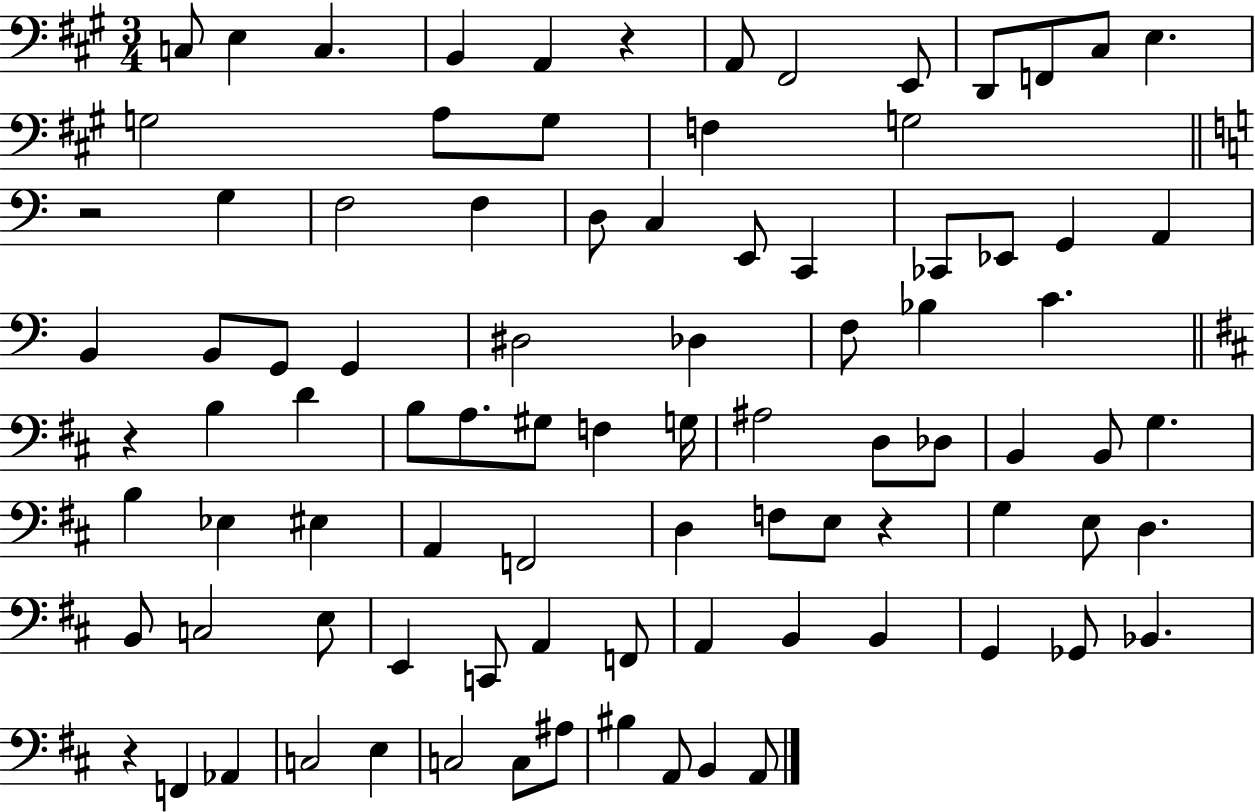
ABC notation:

X:1
T:
M:3/4
L:1/8
K:A clef=bass
=C, E,2 =C,3 | B,,2 A,,2 z2 | A,, F,,4 E,, | D,, =F,, C, E,3 |
=G,4 A, =G, | =F,2 =G,4 ||
K:C clef=bass
z4 G,2 | F,4 F,2 | D, C,2 E,, C,,2 | _C,, _E,, G,,2 A,,2 |
B,,2 B,, G,, G,,2 | ^D,4 _D,2 | F, _B,2 C3 ||
K:Bm clef=bass
z2 B,2 D2 | B, A,3/2 ^G, =F,2 =G,/2 | ^A,4 D, _D, | B,,2 B,, G,3 |
B,2 _E,2 ^E,2 | A,,2 =F,,4 | D,2 =F, E, z2 | G,2 E, D,3 |
B,, =C,4 E, | E,,2 =C,, A,,2 =F,, | A,,2 B,,2 B,,2 | G,,2 _G,, _B,,3 |
z2 =F,,2 _A,,2 | =C,4 E,2 | =C,4 =C, ^A, | ^B,2 A,, =B,,2 A,, |]